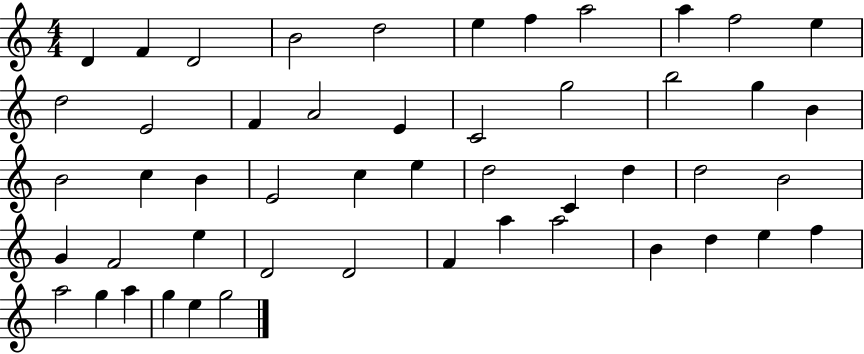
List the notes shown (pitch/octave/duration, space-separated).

D4/q F4/q D4/h B4/h D5/h E5/q F5/q A5/h A5/q F5/h E5/q D5/h E4/h F4/q A4/h E4/q C4/h G5/h B5/h G5/q B4/q B4/h C5/q B4/q E4/h C5/q E5/q D5/h C4/q D5/q D5/h B4/h G4/q F4/h E5/q D4/h D4/h F4/q A5/q A5/h B4/q D5/q E5/q F5/q A5/h G5/q A5/q G5/q E5/q G5/h